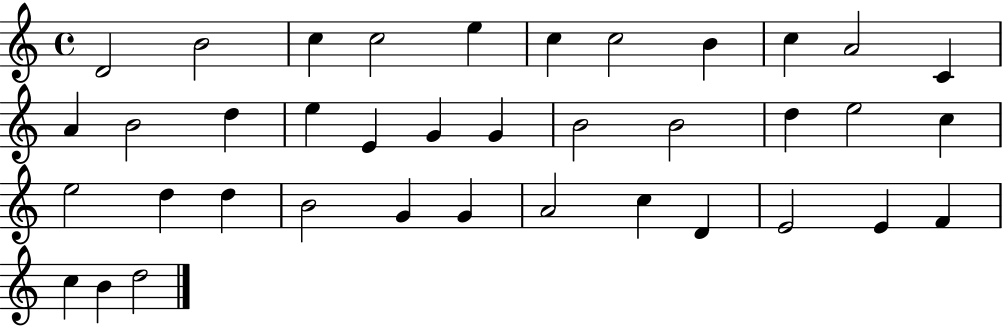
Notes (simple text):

D4/h B4/h C5/q C5/h E5/q C5/q C5/h B4/q C5/q A4/h C4/q A4/q B4/h D5/q E5/q E4/q G4/q G4/q B4/h B4/h D5/q E5/h C5/q E5/h D5/q D5/q B4/h G4/q G4/q A4/h C5/q D4/q E4/h E4/q F4/q C5/q B4/q D5/h